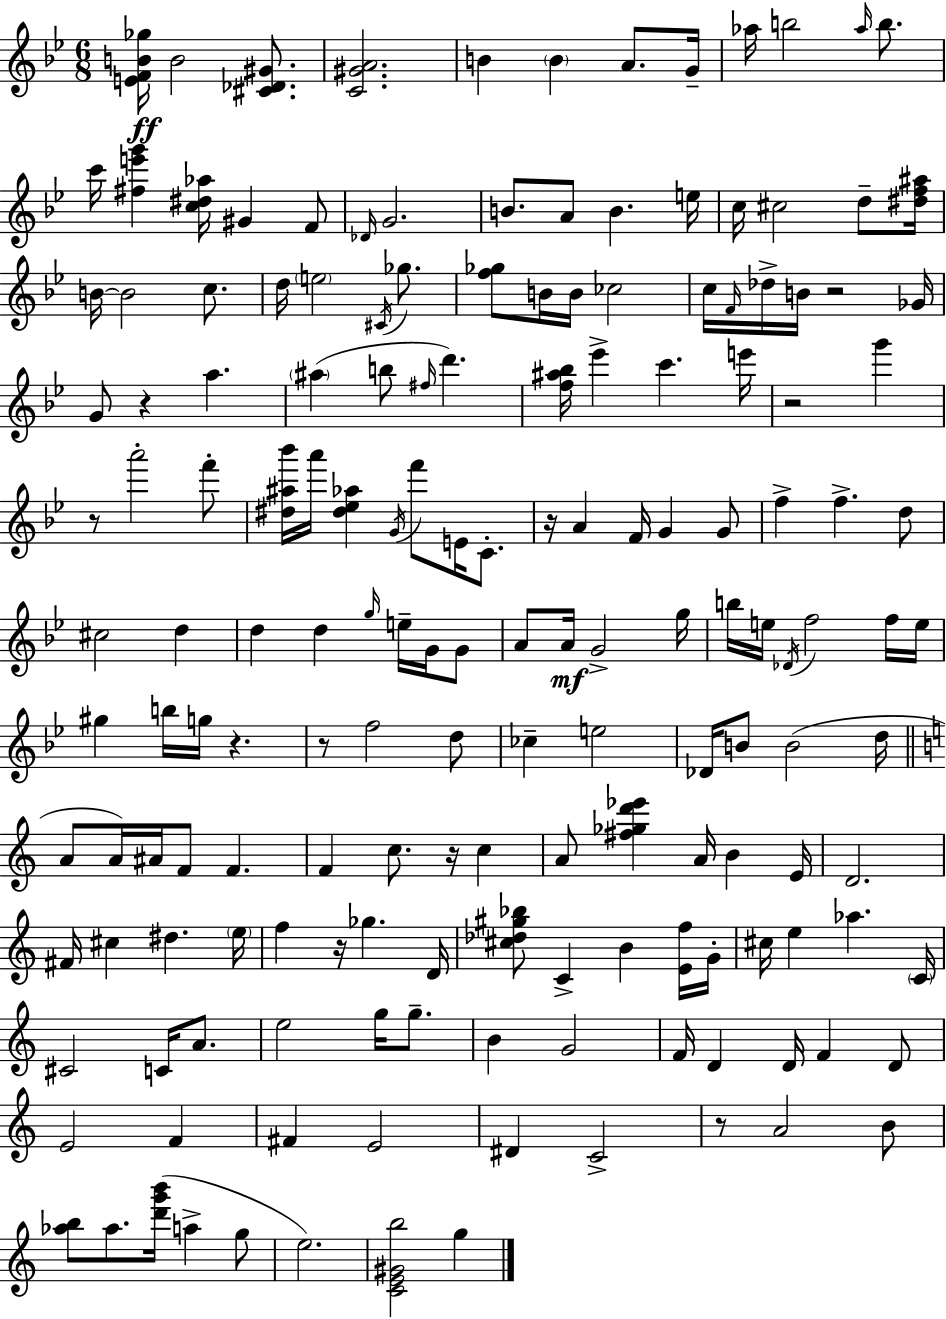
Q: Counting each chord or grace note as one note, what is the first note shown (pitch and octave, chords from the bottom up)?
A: [E4,F4,B4,Gb5]